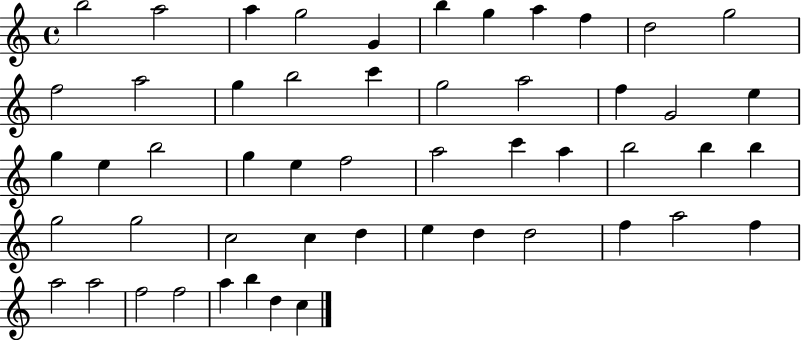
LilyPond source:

{
  \clef treble
  \time 4/4
  \defaultTimeSignature
  \key c \major
  b''2 a''2 | a''4 g''2 g'4 | b''4 g''4 a''4 f''4 | d''2 g''2 | \break f''2 a''2 | g''4 b''2 c'''4 | g''2 a''2 | f''4 g'2 e''4 | \break g''4 e''4 b''2 | g''4 e''4 f''2 | a''2 c'''4 a''4 | b''2 b''4 b''4 | \break g''2 g''2 | c''2 c''4 d''4 | e''4 d''4 d''2 | f''4 a''2 f''4 | \break a''2 a''2 | f''2 f''2 | a''4 b''4 d''4 c''4 | \bar "|."
}